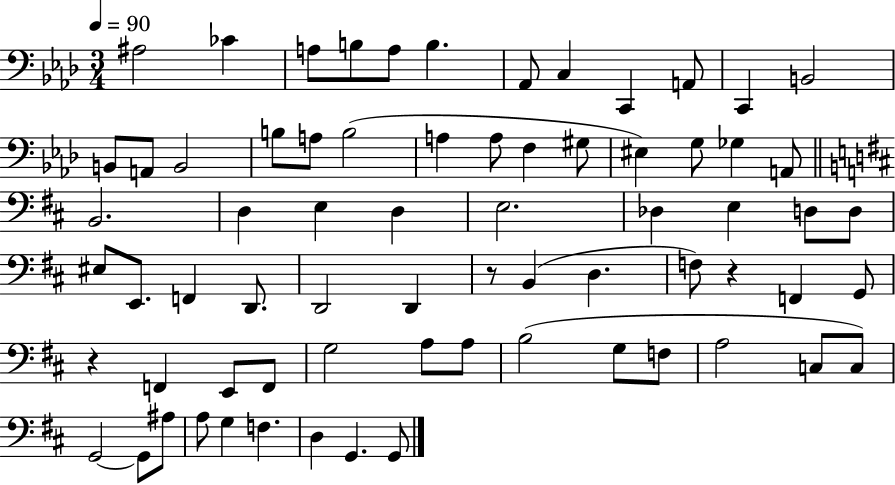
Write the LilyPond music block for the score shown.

{
  \clef bass
  \numericTimeSignature
  \time 3/4
  \key aes \major
  \tempo 4 = 90
  ais2 ces'4 | a8 b8 a8 b4. | aes,8 c4 c,4 a,8 | c,4 b,2 | \break b,8 a,8 b,2 | b8 a8 b2( | a4 a8 f4 gis8 | eis4) g8 ges4 a,8 | \break \bar "||" \break \key b \minor b,2. | d4 e4 d4 | e2. | des4 e4 d8 d8 | \break eis8 e,8. f,4 d,8. | d,2 d,4 | r8 b,4( d4. | f8) r4 f,4 g,8 | \break r4 f,4 e,8 f,8 | g2 a8 a8 | b2( g8 f8 | a2 c8 c8) | \break g,2~ g,8 ais8 | a8 g4 f4. | d4 g,4. g,8 | \bar "|."
}